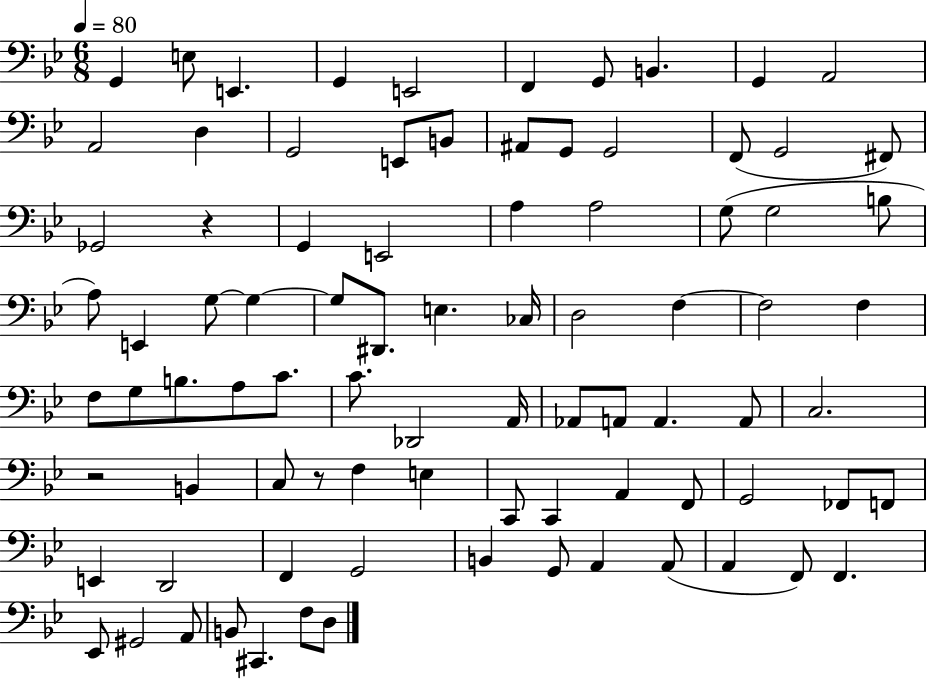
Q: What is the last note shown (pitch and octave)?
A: D3